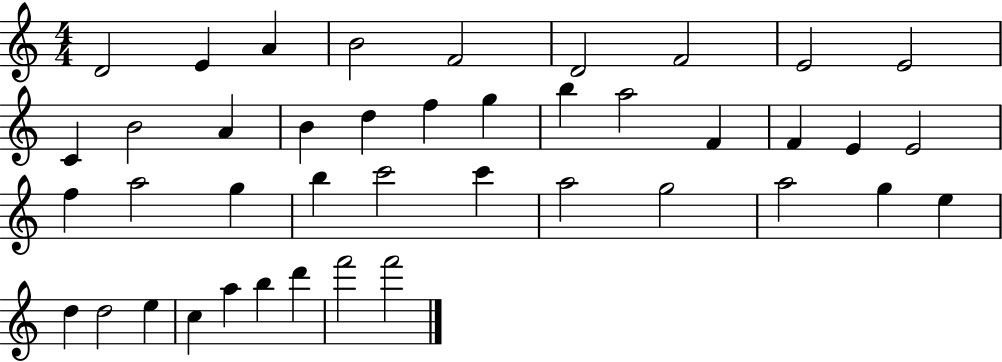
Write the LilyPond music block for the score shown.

{
  \clef treble
  \numericTimeSignature
  \time 4/4
  \key c \major
  d'2 e'4 a'4 | b'2 f'2 | d'2 f'2 | e'2 e'2 | \break c'4 b'2 a'4 | b'4 d''4 f''4 g''4 | b''4 a''2 f'4 | f'4 e'4 e'2 | \break f''4 a''2 g''4 | b''4 c'''2 c'''4 | a''2 g''2 | a''2 g''4 e''4 | \break d''4 d''2 e''4 | c''4 a''4 b''4 d'''4 | f'''2 f'''2 | \bar "|."
}